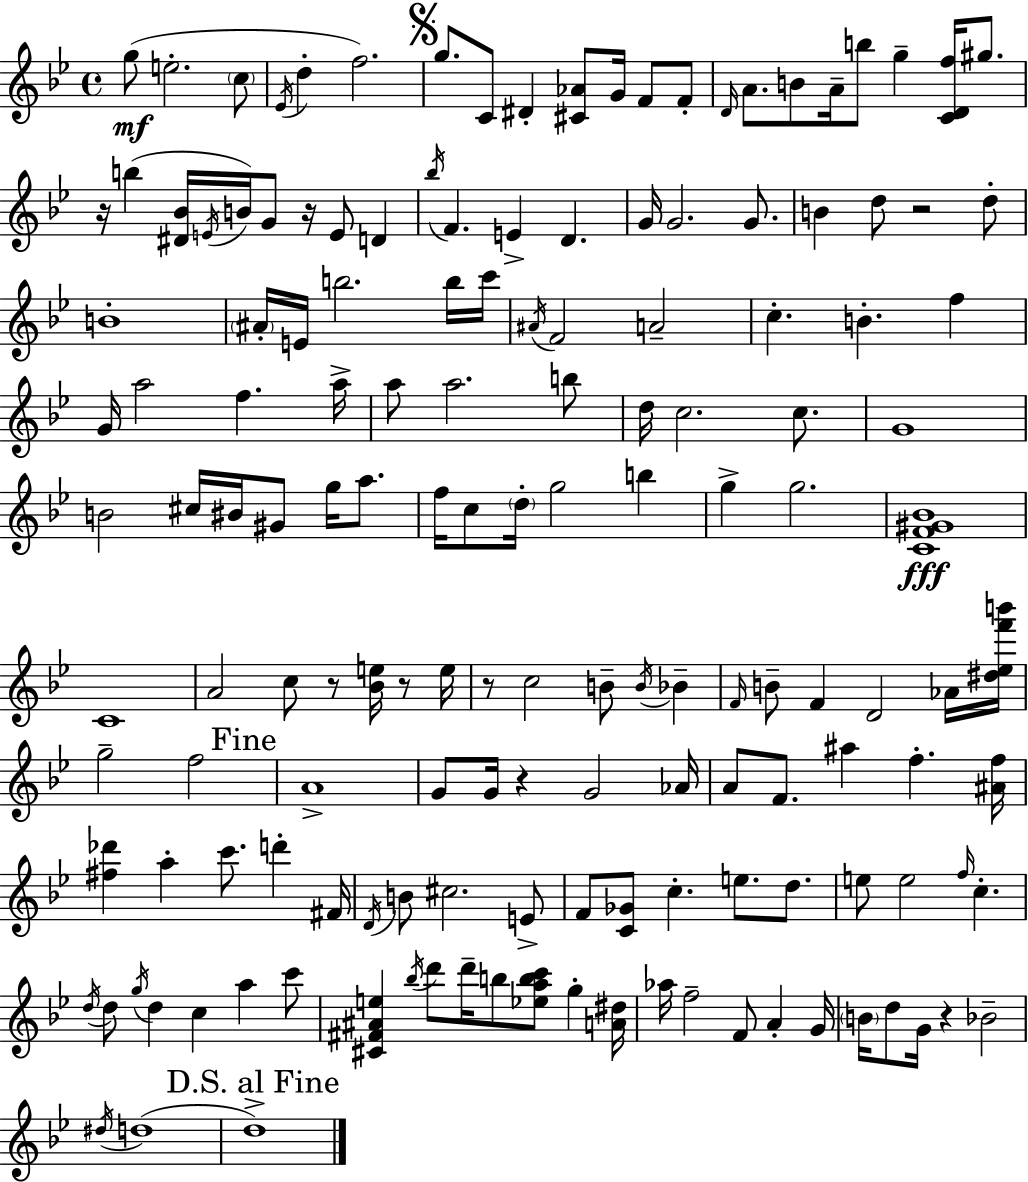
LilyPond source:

{
  \clef treble
  \time 4/4
  \defaultTimeSignature
  \key bes \major
  g''8(\mf e''2.-. \parenthesize c''8 | \acciaccatura { ees'16 } d''4-. f''2.) | \mark \markup { \musicglyph "scripts.segno" } g''8. c'8 dis'4-. <cis' aes'>8 g'16 f'8 f'8-. | \grace { d'16 } a'8. b'8 a'16-- b''8 g''4-- <c' d' f''>16 gis''8. | \break r16 b''4( <dis' bes'>16 \acciaccatura { e'16 } b'16) g'8 r16 e'8 d'4 | \acciaccatura { bes''16 } f'4. e'4-> d'4. | g'16 g'2. g'8. | b'4 d''8 r2 d''8-. | \break b'1-. | \parenthesize ais'16-. e'16 b''2. b''16 c'''16 | \acciaccatura { ais'16 } f'2 a'2-- | c''4.-. b'4.-. f''4 | \break g'16 a''2 f''4. a''16-> | a''8 a''2. b''8 | d''16 c''2. c''8. | g'1 | \break b'2 cis''16 bis'16 gis'8 g''16 a''8. | f''16 c''8 \parenthesize d''16-. g''2 b''4 | g''4-> g''2. | <c' f' gis' bes'>1\fff | \break c'1 | a'2 c''8 r8 <bes' e''>16 r8 e''16 | r8 c''2 b'8-- \acciaccatura { b'16 } bes'4-- | \grace { f'16 } b'8-- f'4 d'2 aes'16 <dis'' ees'' f''' b'''>16 | \break g''2-- f''2 | \once \override Score.RehearsalMark.break-visibility = #begin-of-line-invisible \once \override Score.RehearsalMark.self-alignment-X = #RIGHT \mark "Fine" a'1-> | g'8 g'16 r4 g'2 aes'16 | a'8 f'8. ais''4 f''4.-. <ais' f''>16 | \break <fis'' des'''>4 a''4-. c'''8. d'''4-. fis'16 | \acciaccatura { d'16 } b'8 cis''2. e'8-> | f'8 <c' ges'>8 c''4.-. e''8. d''8. | e''8 e''2 \grace { f''16 } c''4.-. | \break \acciaccatura { d''16 } d''8 \acciaccatura { g''16 } d''4 c''4 a''4 c'''8 | <cis' fis' ais' e''>4 \acciaccatura { bes''16 } d'''8 d'''16-- b''8 <ees'' a'' b'' c'''>8 g''4-. <a' dis''>16 | aes''16 f''2-- f'8 a'4-. g'16 | \parenthesize b'16 d''8 g'16 r4 bes'2-- | \break \acciaccatura { dis''16 }( d''1 | d''1->) | \once \override Score.RehearsalMark.break-visibility = #begin-of-line-invisible \once \override Score.RehearsalMark.self-alignment-X = #RIGHT \mark "D.S. al Fine" \bar "|."
}